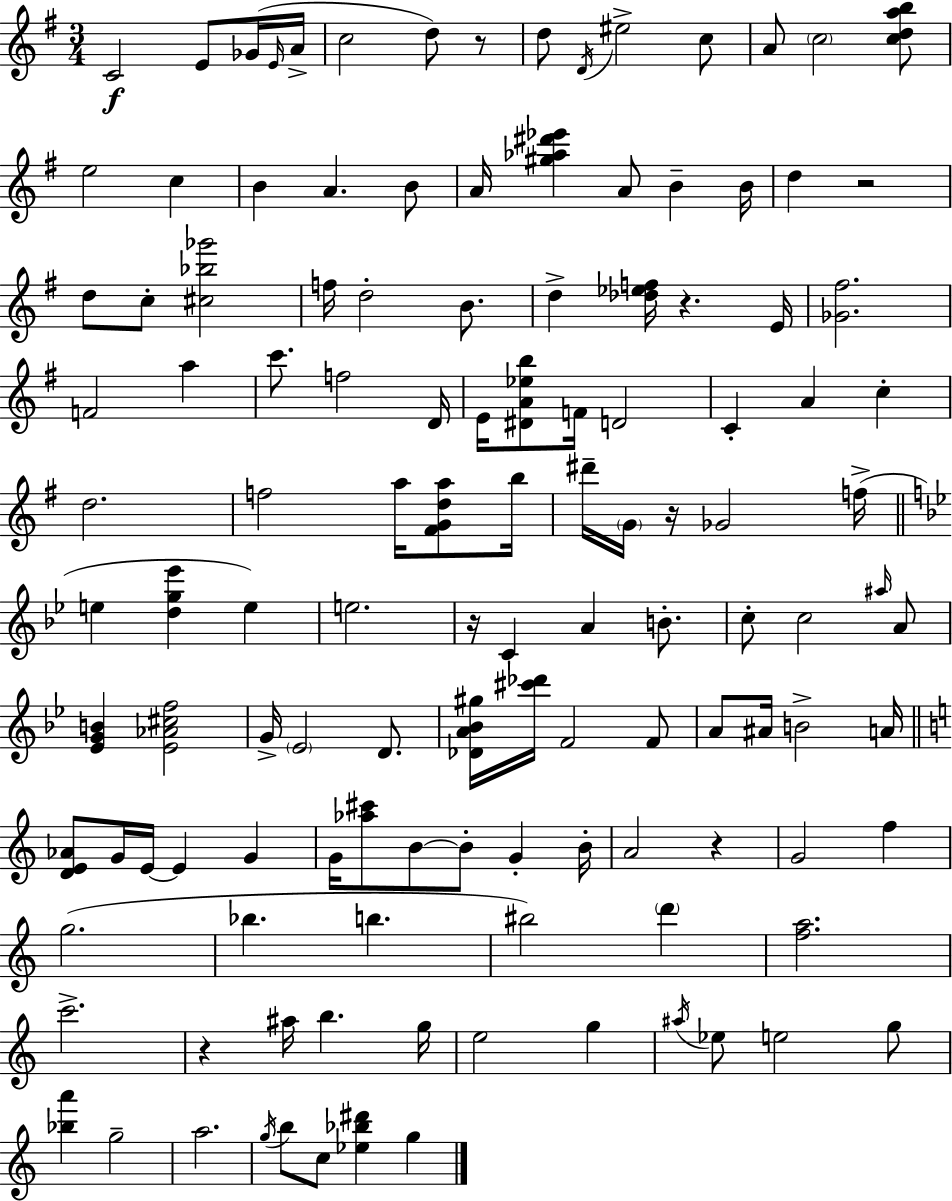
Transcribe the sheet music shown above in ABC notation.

X:1
T:
M:3/4
L:1/8
K:Em
!f!C4 E (_G/2 {E/2} !accent!A/2 | c4 d) z | d {/D/2} !accent!^e4 c | A c4 [cdab] |
e4 c2 | B2 A3 B | A/2 [^g_a^d'_e']2 =A !tenuto!B2 B/2 | d2 z4 |
d .c [^c_b_g']4 | =f/2 .d4 B3/2 | !accent!d2 [_d_e=f]/2 z3 =E/2 | [_Gf]6 |
=F4 a2 | c'3/2 =f4 D/2 | E/2 [^DA_eb] =F/2 =D4 | .C2 A2 .c2 |
d6 | =f4 a/2 [^FGda] b/2 | !tenuto!^d'/2 G/2 z/2 _G4 (!accent!=f/2 ||
K:Gm
=e2 [dg_e']2 =e2) | =e6 | z/2 C2 A2 .=B3/2 | .c c4 {^a/2} =A |
[EG=B]2 [E_A^cf]4 | !accent!G/2 E4 D3/2 | [_DAB^g]/2 [^c'_d']/2 F4 F | A ^A/2 !accent!=B4 =A/2 ||
K:C
[DE_A] G/2 E/2- E2 G2 | G/2 [_a^c'] B- .B .G2 .B/2 | A4 z2 | G4 f2 |
(g6 | _b3 =b3 | ^b4) d'2 | [fa]6 |
!accent!c'6 | z2 ^a/2 b3 g/2 | e4 g2 | {/^a/2} _e =e4 g |
[_ba']2 !tenuto!g4 | a6 | {/g/2} b c [_e_b^d']2 g2 |]